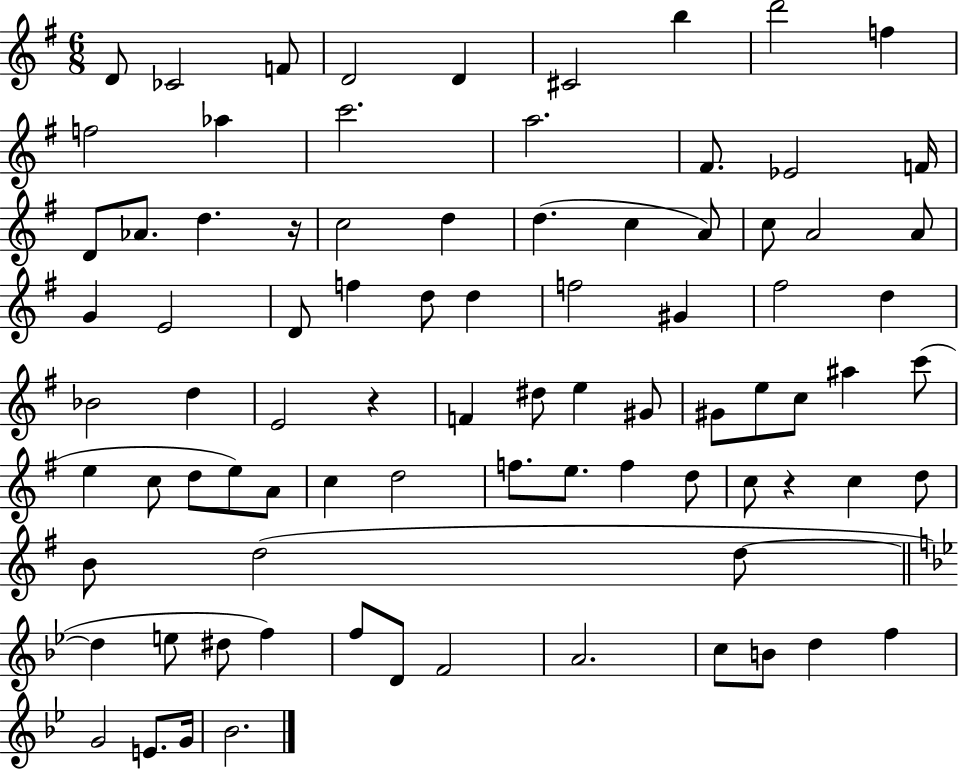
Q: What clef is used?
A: treble